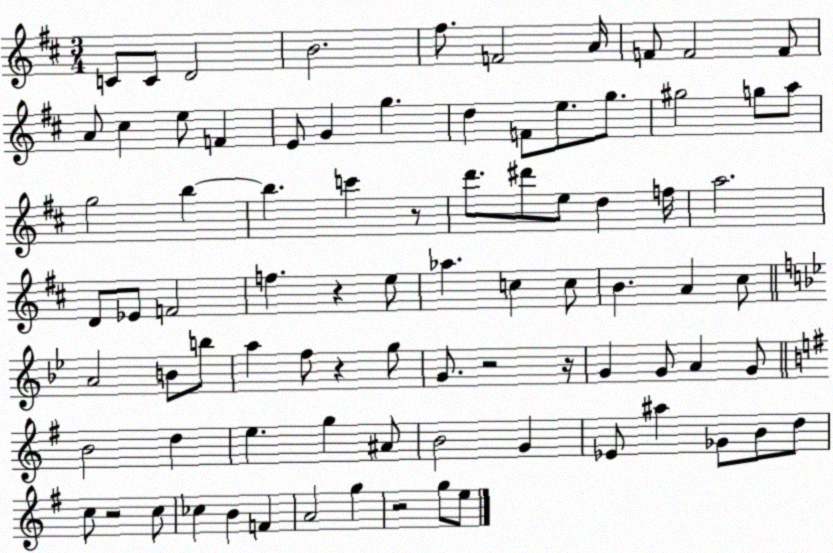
X:1
T:
M:3/4
L:1/8
K:D
=C =C D4 | B6 | f3/2 =F4 A/2 | =F =F4 =F |
A c2 e =F2 | E G2 g3 | d2 =F e3/2 g3/2 | ^g4 =g a |
g4 b2- | b3 =c'2 z | d'3/2 ^d' e =d2 =f/2 | a6 |
D _E =F4 | =f3 z2 e | _a3 =c2 =c | B3 A2 c ||
K:Bb
A4 =B =b | a2 f z2 g | G3/2 z4 z/2 | G2 G A2 G ||
K:G
B4 d2 | e3 g2 ^A | B4 G2 | _E ^a2 _G B d |
c z4 c | _c2 B2 =F2 | A4 g2 | z4 g e |]